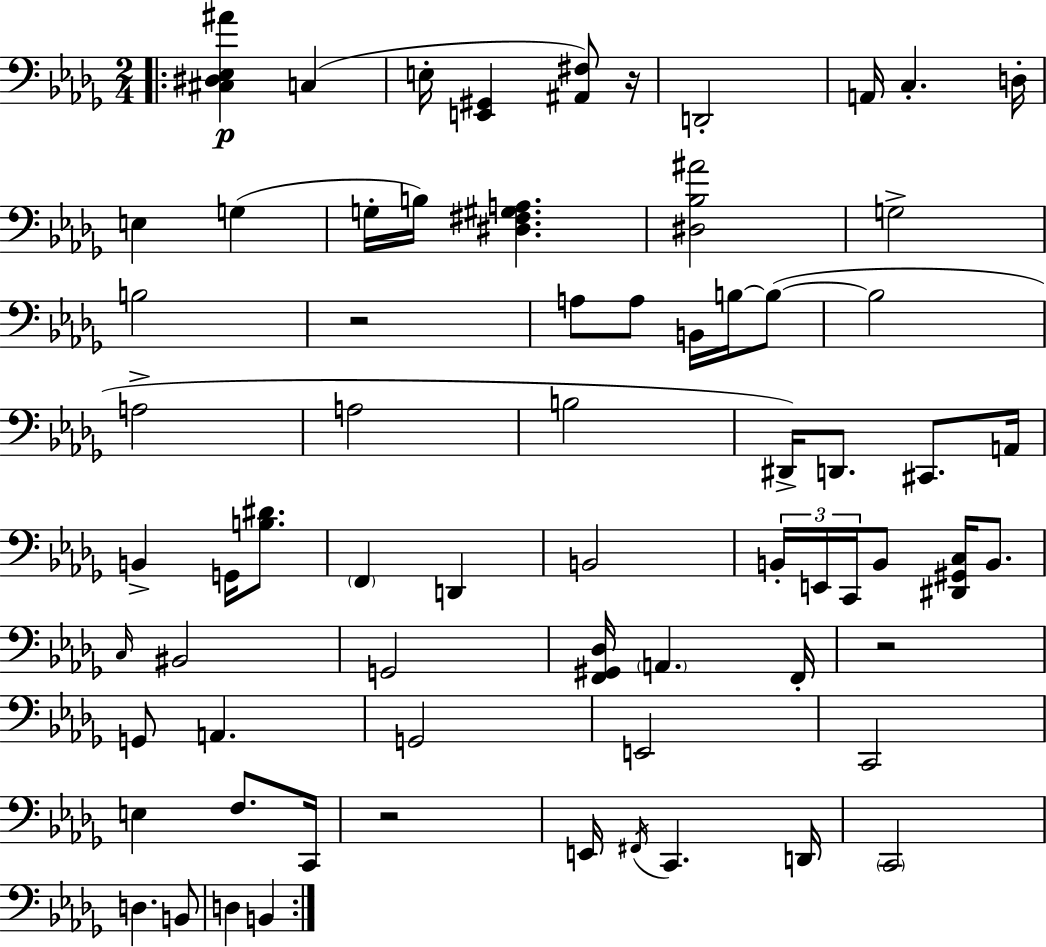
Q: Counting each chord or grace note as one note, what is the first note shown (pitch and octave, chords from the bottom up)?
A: [C#3,D#3,Eb3,A#4]